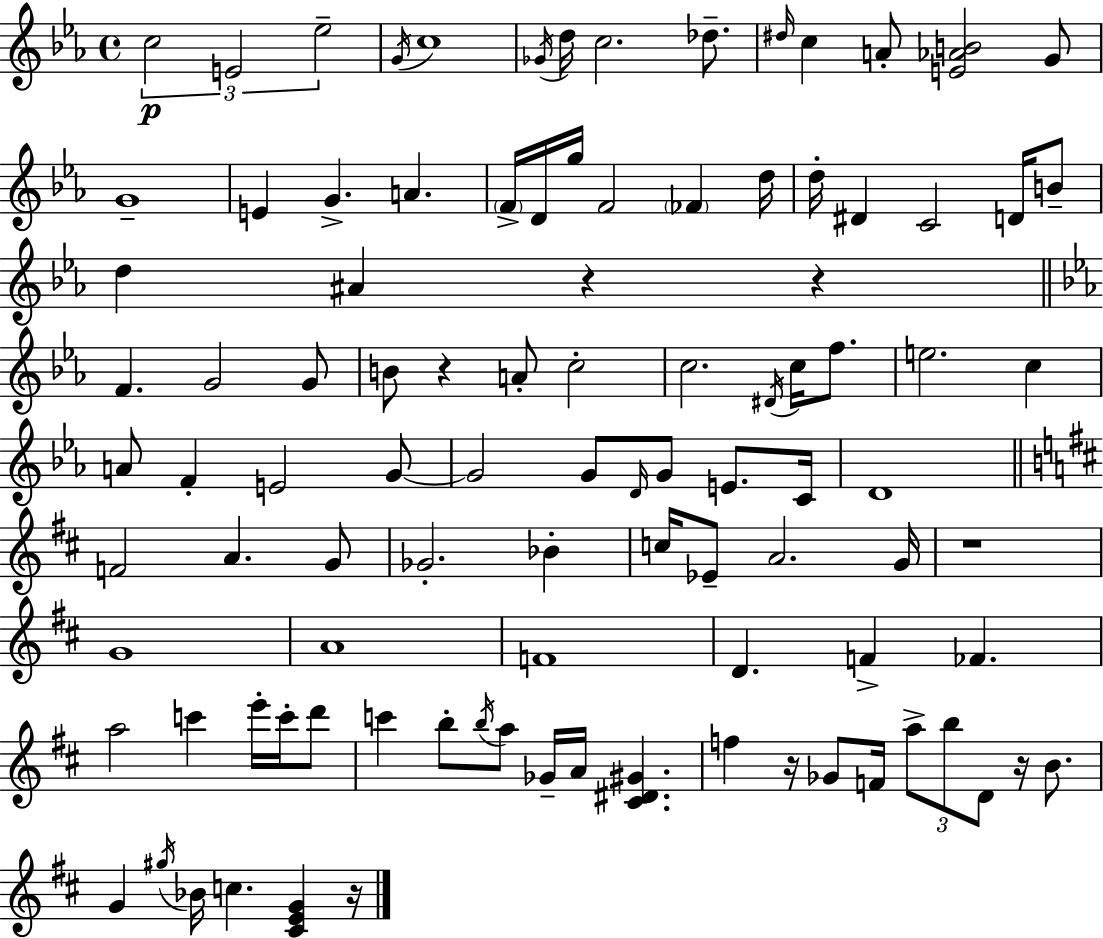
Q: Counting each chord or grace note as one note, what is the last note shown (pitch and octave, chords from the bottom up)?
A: [C#4,E4,G4]